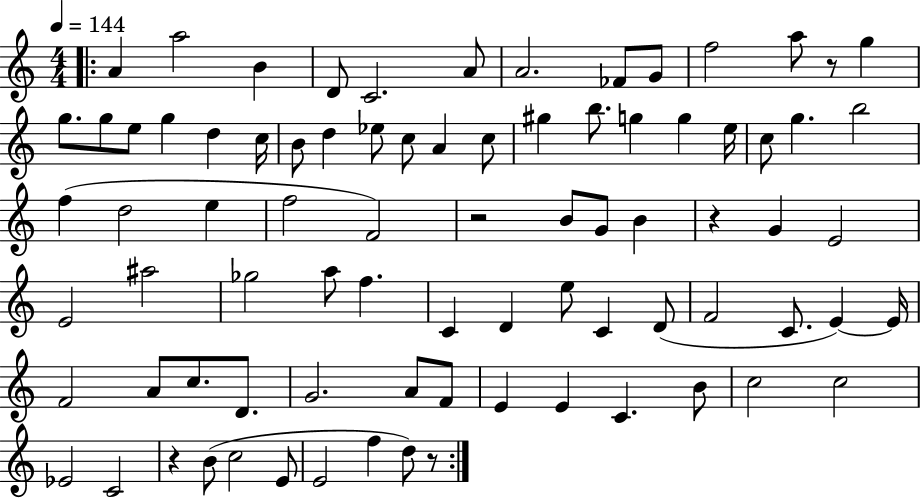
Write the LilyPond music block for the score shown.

{
  \clef treble
  \numericTimeSignature
  \time 4/4
  \key c \major
  \tempo 4 = 144
  \repeat volta 2 { \bar ".|:" a'4 a''2 b'4 | d'8 c'2. a'8 | a'2. fes'8 g'8 | f''2 a''8 r8 g''4 | \break g''8. g''8 e''8 g''4 d''4 c''16 | b'8 d''4 ees''8 c''8 a'4 c''8 | gis''4 b''8. g''4 g''4 e''16 | c''8 g''4. b''2 | \break f''4( d''2 e''4 | f''2 f'2) | r2 b'8 g'8 b'4 | r4 g'4 e'2 | \break e'2 ais''2 | ges''2 a''8 f''4. | c'4 d'4 e''8 c'4 d'8( | f'2 c'8. e'4~) e'16 | \break f'2 a'8 c''8. d'8. | g'2. a'8 f'8 | e'4 e'4 c'4. b'8 | c''2 c''2 | \break ees'2 c'2 | r4 b'8( c''2 e'8 | e'2 f''4 d''8) r8 | }
}